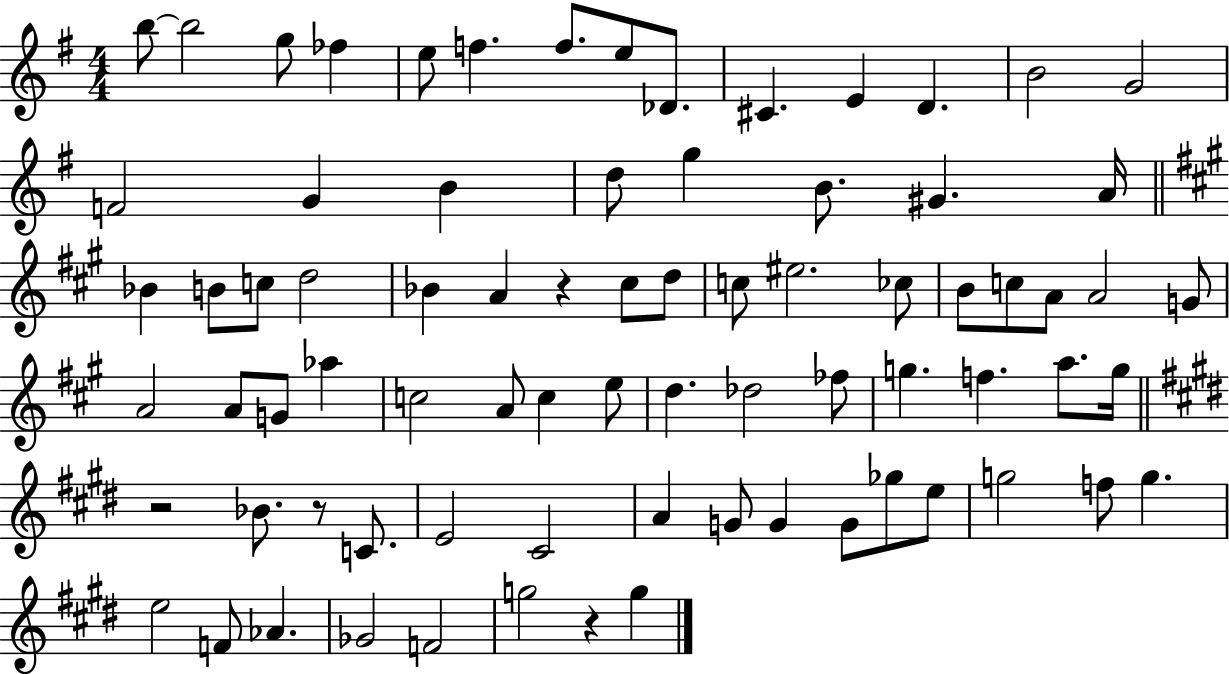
B5/e B5/h G5/e Fb5/q E5/e F5/q. F5/e. E5/e Db4/e. C#4/q. E4/q D4/q. B4/h G4/h F4/h G4/q B4/q D5/e G5/q B4/e. G#4/q. A4/s Bb4/q B4/e C5/e D5/h Bb4/q A4/q R/q C#5/e D5/e C5/e E#5/h. Cb5/e B4/e C5/e A4/e A4/h G4/e A4/h A4/e G4/e Ab5/q C5/h A4/e C5/q E5/e D5/q. Db5/h Fb5/e G5/q. F5/q. A5/e. G5/s R/h Bb4/e. R/e C4/e. E4/h C#4/h A4/q G4/e G4/q G4/e Gb5/e E5/e G5/h F5/e G5/q. E5/h F4/e Ab4/q. Gb4/h F4/h G5/h R/q G5/q